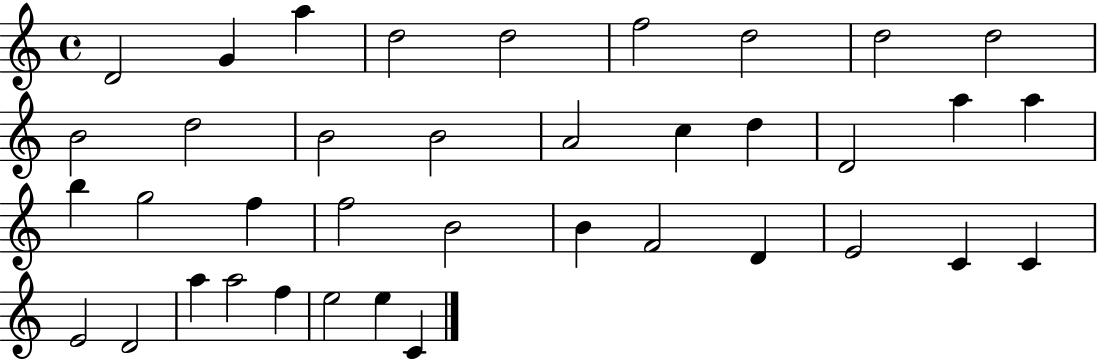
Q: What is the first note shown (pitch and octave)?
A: D4